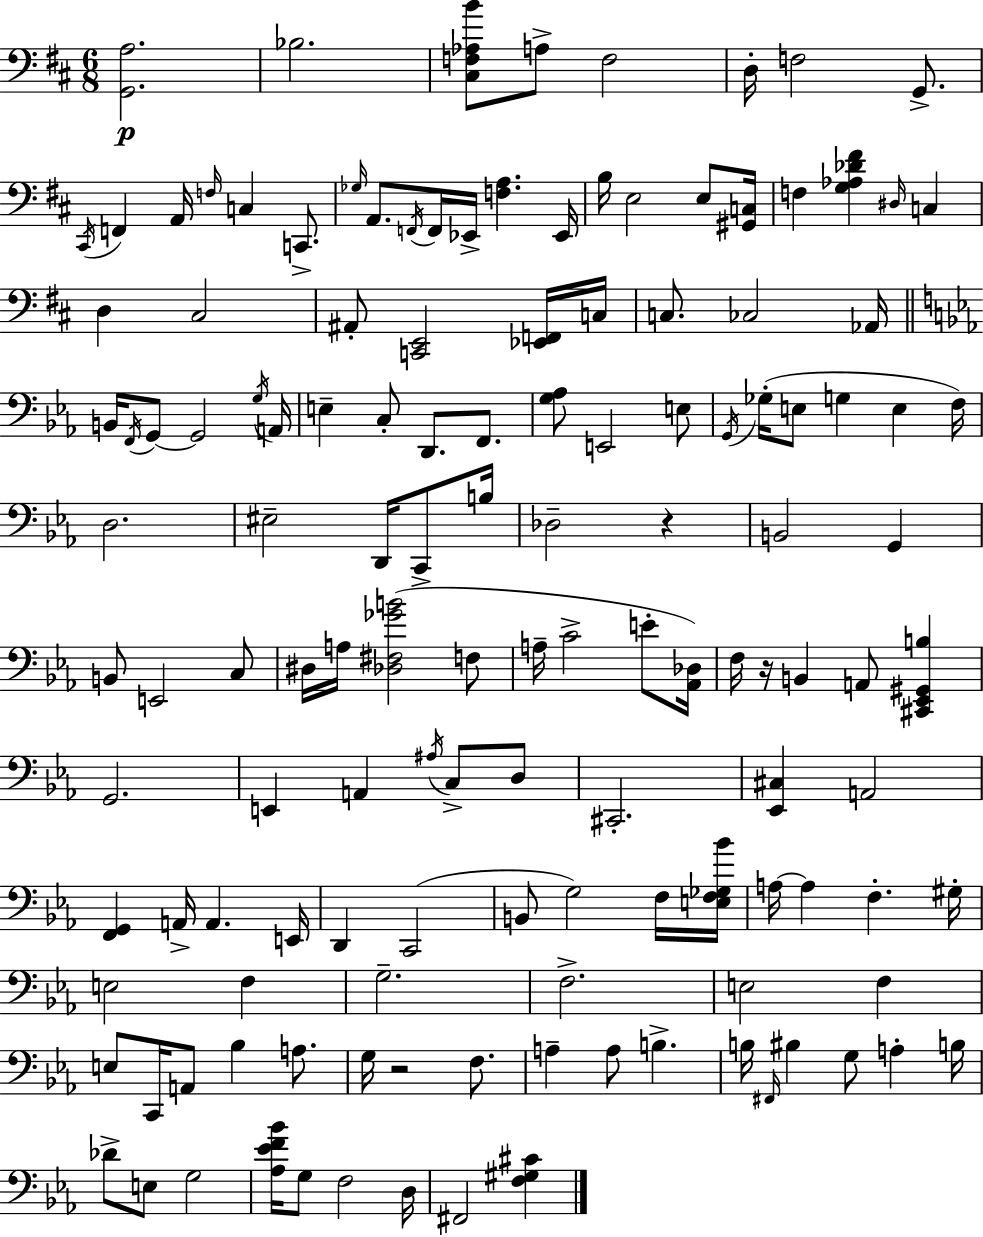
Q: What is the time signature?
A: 6/8